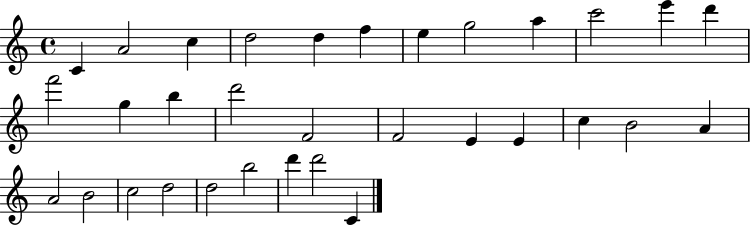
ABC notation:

X:1
T:
M:C
L:1/8
K:C
C2 A4 c2 | d4 d2 f2 | e2 g4 a2 | c'4 e'2 d'2 |
f'4 g2 b2 | d'4 F4 | F4 E2 E2 | c2 B4 A2 |
A4 B4 | c4 d4 | d4 b4 | d'2 d'4 C2 |]